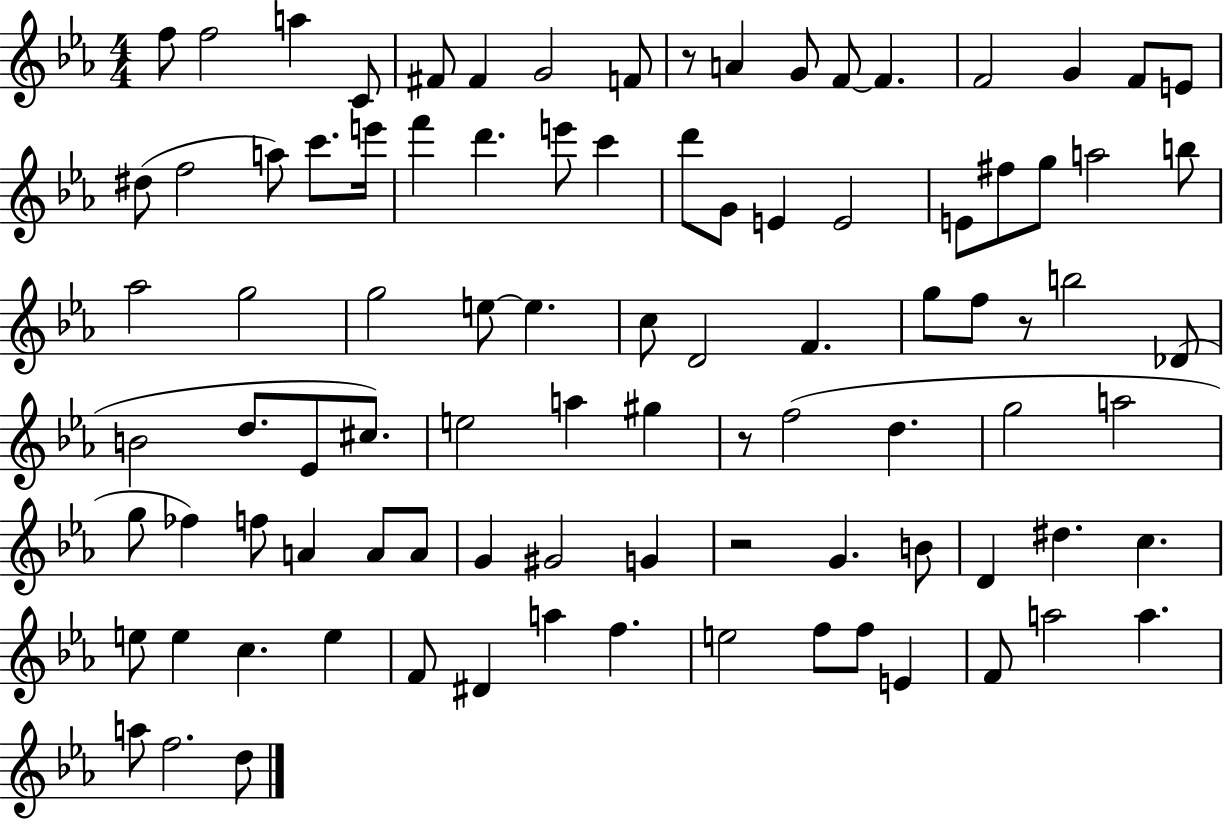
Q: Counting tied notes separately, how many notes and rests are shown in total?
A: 93